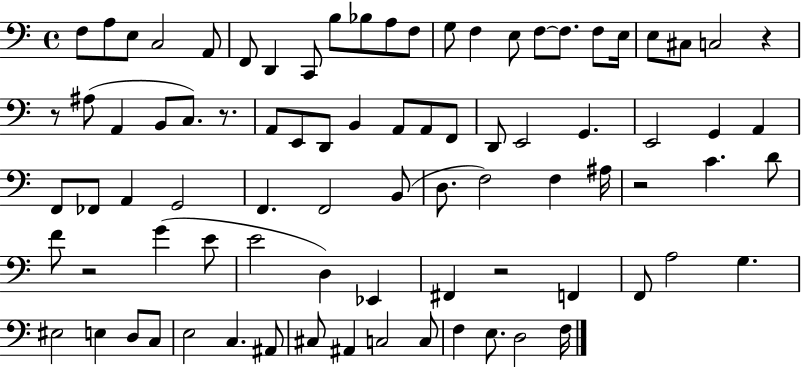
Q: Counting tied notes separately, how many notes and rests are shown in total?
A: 84